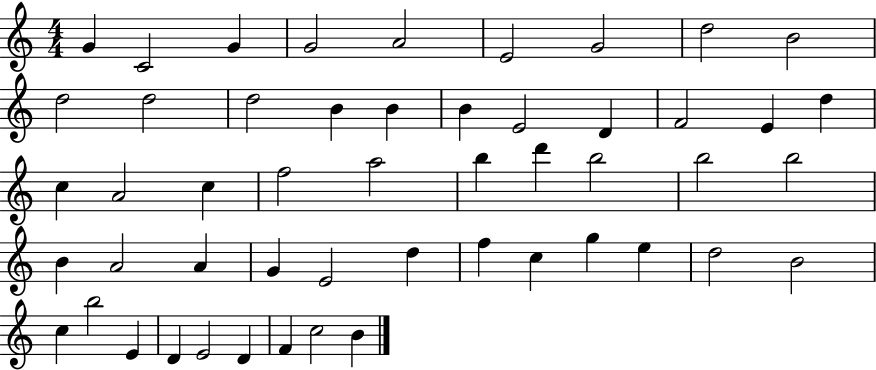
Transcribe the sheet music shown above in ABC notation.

X:1
T:
M:4/4
L:1/8
K:C
G2 C4 G2 | G4 A4 | E4 G4 | d4 B4 |
d4 d4 | d4 B2 B2 | B2 E4 D2 | F4 E2 d2 |
c2 A4 c2 | f4 a4 | b2 d'2 b4 | b4 b4 |
B2 A4 A2 | G2 E4 d2 | f2 c2 g2 e2 | d4 B4 |
c2 b4 E2 | D2 E4 D2 | F2 c4 B2 |]